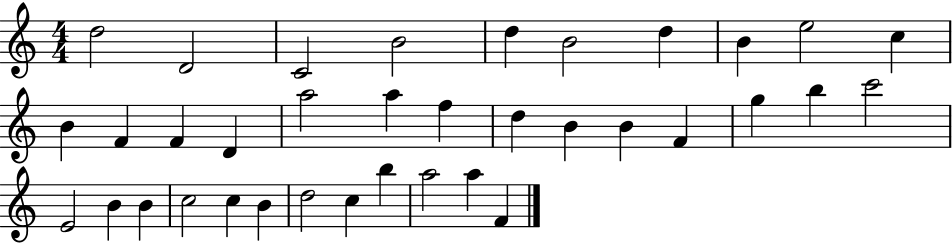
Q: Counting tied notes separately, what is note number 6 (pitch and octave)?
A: B4